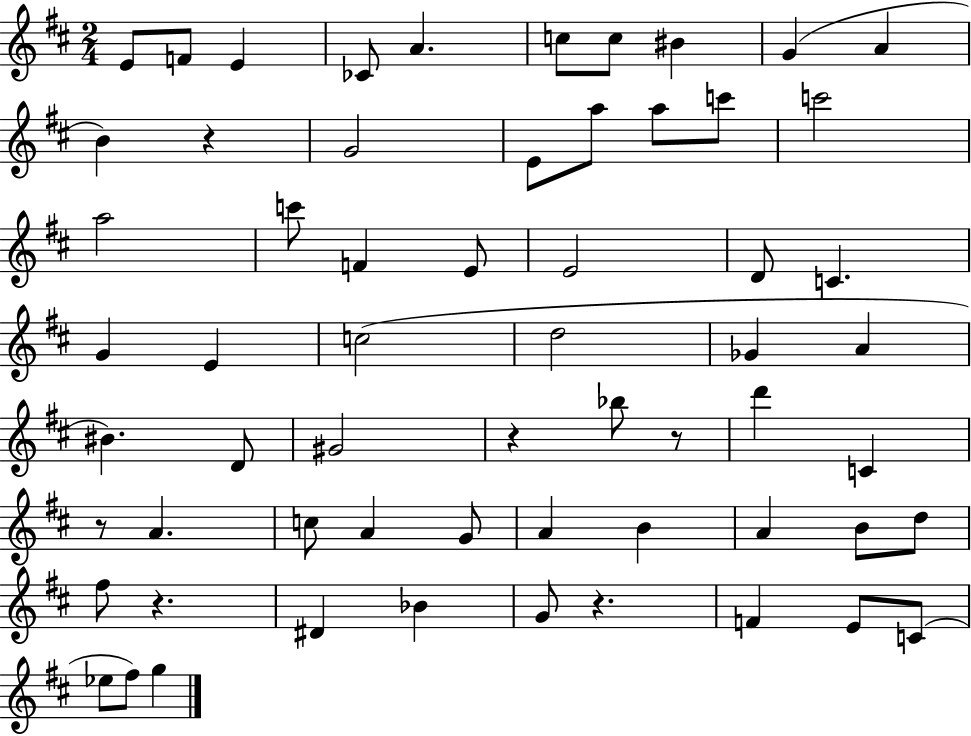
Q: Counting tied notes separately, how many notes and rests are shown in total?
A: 61